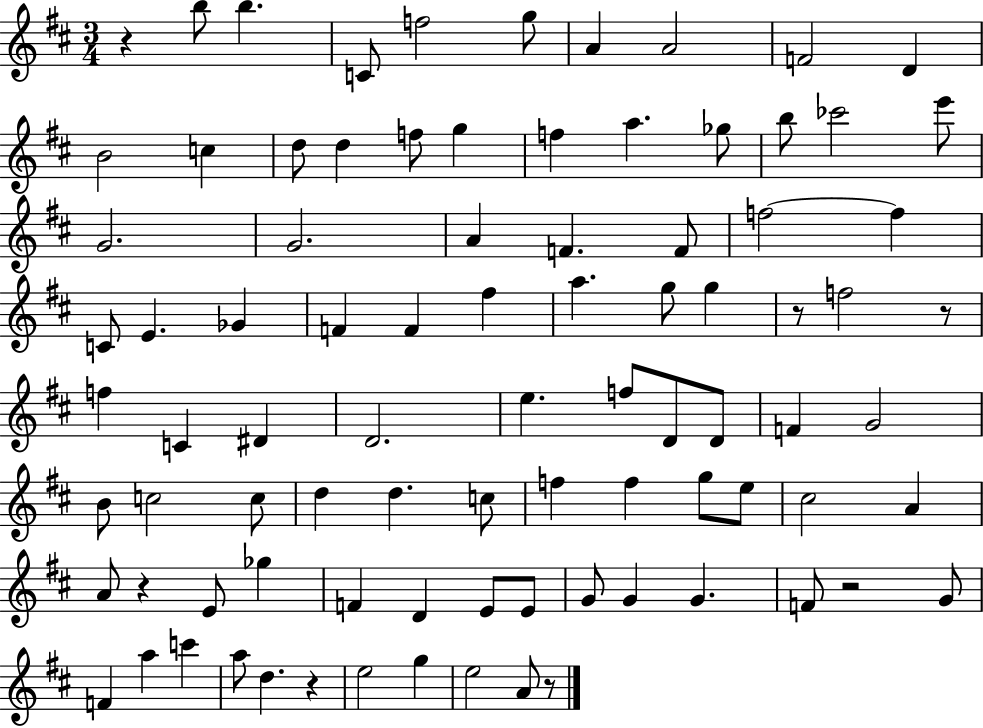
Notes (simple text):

R/q B5/e B5/q. C4/e F5/h G5/e A4/q A4/h F4/h D4/q B4/h C5/q D5/e D5/q F5/e G5/q F5/q A5/q. Gb5/e B5/e Cb6/h E6/e G4/h. G4/h. A4/q F4/q. F4/e F5/h F5/q C4/e E4/q. Gb4/q F4/q F4/q F#5/q A5/q. G5/e G5/q R/e F5/h R/e F5/q C4/q D#4/q D4/h. E5/q. F5/e D4/e D4/e F4/q G4/h B4/e C5/h C5/e D5/q D5/q. C5/e F5/q F5/q G5/e E5/e C#5/h A4/q A4/e R/q E4/e Gb5/q F4/q D4/q E4/e E4/e G4/e G4/q G4/q. F4/e R/h G4/e F4/q A5/q C6/q A5/e D5/q. R/q E5/h G5/q E5/h A4/e R/e